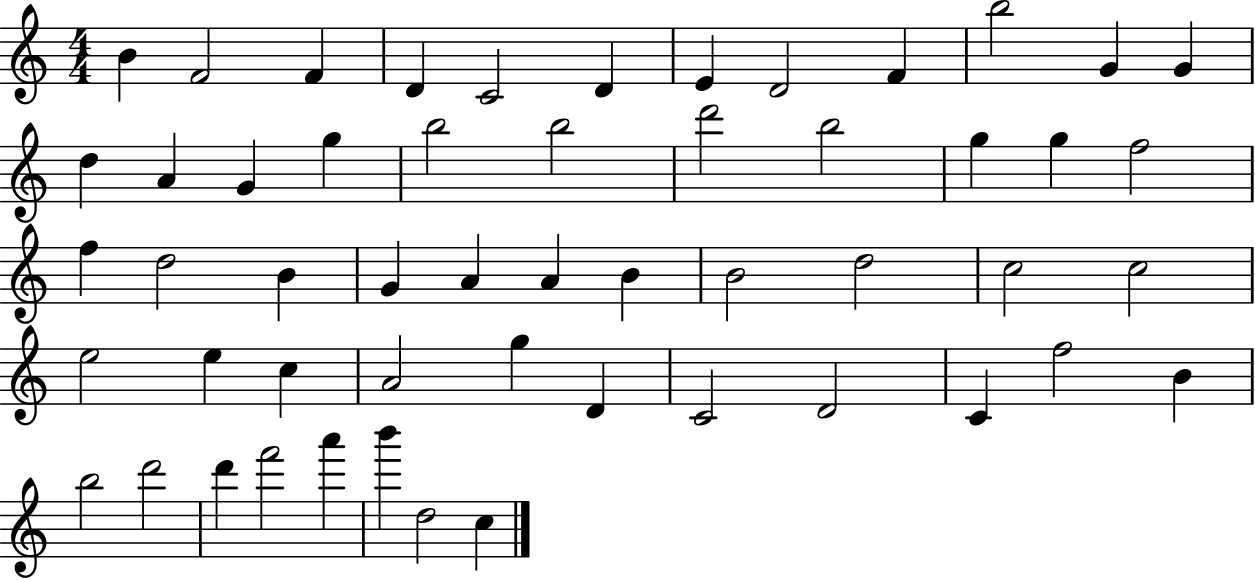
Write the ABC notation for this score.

X:1
T:
M:4/4
L:1/8
K:C
B2 F4 F2 | D2 C4 D2 | E2 D4 F2 | b4 G2 G2 |
d2 A2 G2 g2 | b4 b4 | d'4 b4 | g2 g2 f4 |
f2 d4 B2 | G2 A2 A2 B2 | B4 d4 | c4 c4 |
e4 e2 c2 | A4 g2 D2 | C4 D4 | C2 f4 B2 |
b4 d'4 | d'2 f'4 a'2 | b'2 d4 c2 |]